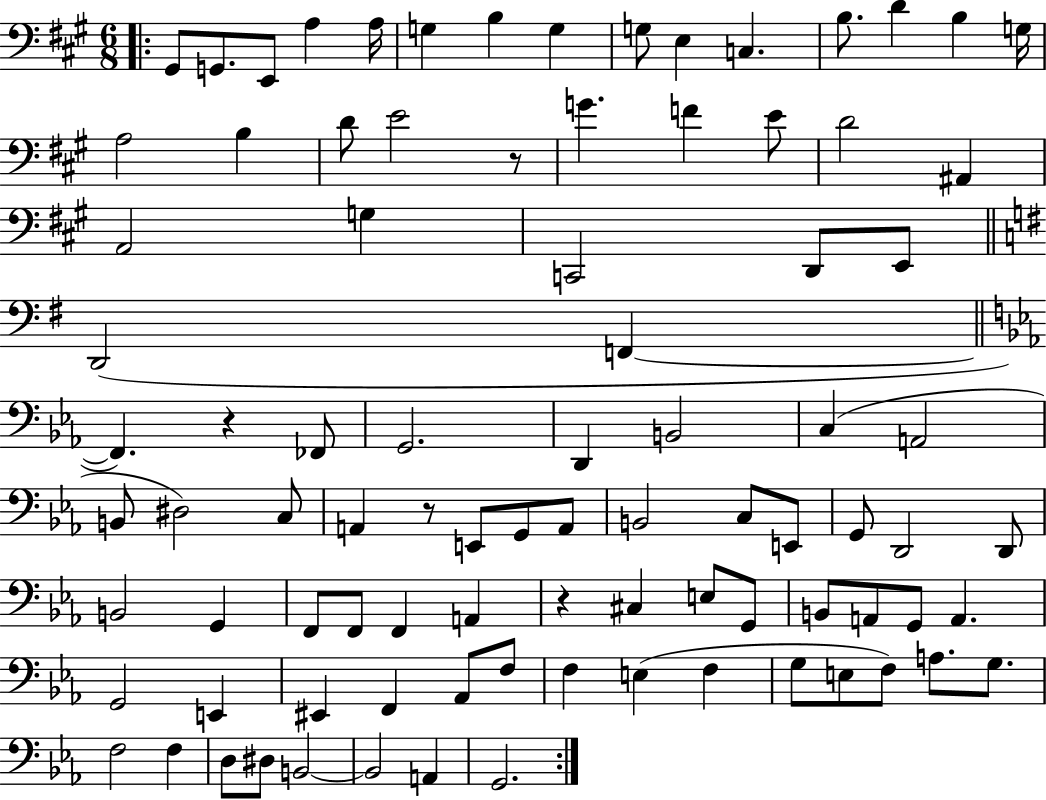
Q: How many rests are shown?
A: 4